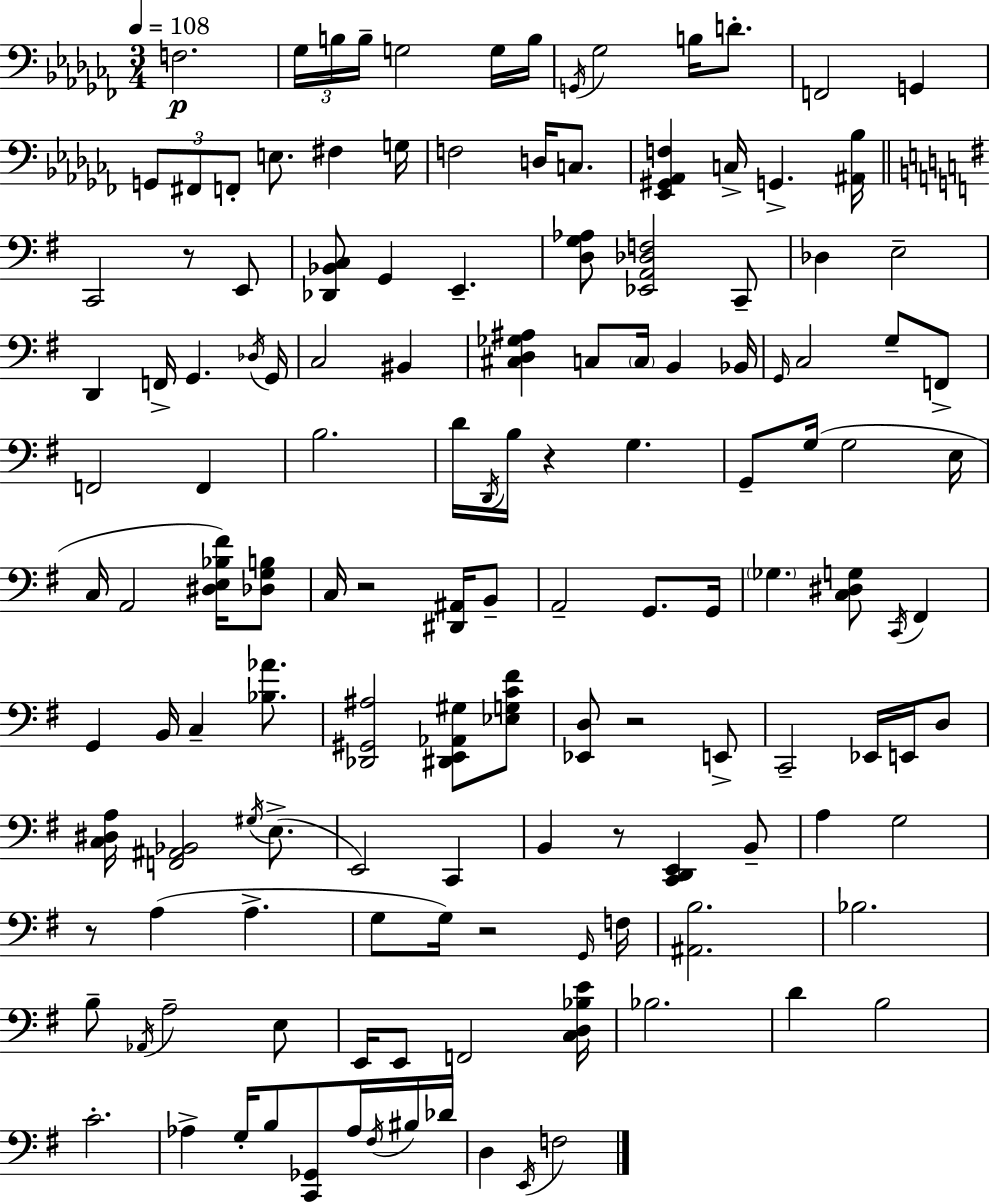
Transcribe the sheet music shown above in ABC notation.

X:1
T:
M:3/4
L:1/8
Q:1/4=108
K:Abm clef=bass
!p!=F,6 | (3G,/2 =B,/2 !tenuto!=B,/2 =G,4 =G,/2 =B,/2 | {/=G,,/2} _G,4 =B,/2 .=D3/2 | =F,,4 =G,,2 |
(3=G,, ^F,, .=F,, =E,3/2 ^F,2 =G,/2 | =F,4 =D,/2 =C,3/2 | [E,,^G,,A,,=F,]2 !accent!=C,/2 !accent!=G,,3 [^A,,B,]/2 ||
K:G clef=bass
C,,4 z E,, | [_D,,_B,,C,] G,,2 !tenuto!E,,3 | [D,G,_A,] [_E,,=A,,_D,=F,]4 !tenuto!C,, | _D,2 !tenuto!E,4 |
D,,2 !accent!=F,,/2 G,,3 {/_D,/2} G,,/2 | C,4 ^B,,2 | [^C,D,_G,^A,]2 =C, =C,/2 B,,2 _B,,/2 | {G,,/2} C,4 !tenuto!G, !accent!=F,, |
=F,,4 =F,,2 | B,6 | D/2 {/D,,/2} B,/2 z2 G,3 | !tenuto!G,, (G,/2 G,4 E,/2 |
C,/2 A,,4 [^D,E,_B,F]/2) [_D,G,=B,] | C,/2 z4 [^D,,^A,,]/2 !tenuto!B,, | !tenuto!A,,4 G,,3/2 G,,/2 | _G,3 [C,^D,=G,] {/C,,/2} F,,2 |
G,,2 B,,/2 !tenuto!C,2 [_B,_A]3/2 | [_D,,^G,,^A,]4 [^D,,E,,_A,,^G,] [_E,=G,CF] | [_E,,D,] z4 !accent!=E,, | !tenuto!C,,4 _E,,/2 =E,,/2 D, |
[C,^D,A,]/2 [=F,,^A,,_B,,]4 {/^G,/2} (!accent!E,3/2 | E,,4) C,,2 | B,,2 z [C,,D,,E,,]2 !tenuto!B,, | A,2 G,4 |
z (A,2 !accent!A,3 | G, G,/2) z4 {G,,/2} =F,/2 | [^A,,B,]6 | _B,6 |
!tenuto!B, {/_A,,/2} !tenuto!=A,4 E, | E,,/2 E,, =F,,4 [C,D,_B,E]/2 | _B,6 | D2 B,4 |
.C6 | !accent!_A,2 .G,/2 B, [C,,_G,,] _A,/2 {/F,/2} ^B,/2 _D/2 | D,2 {/E,,/2} =F,4 |]